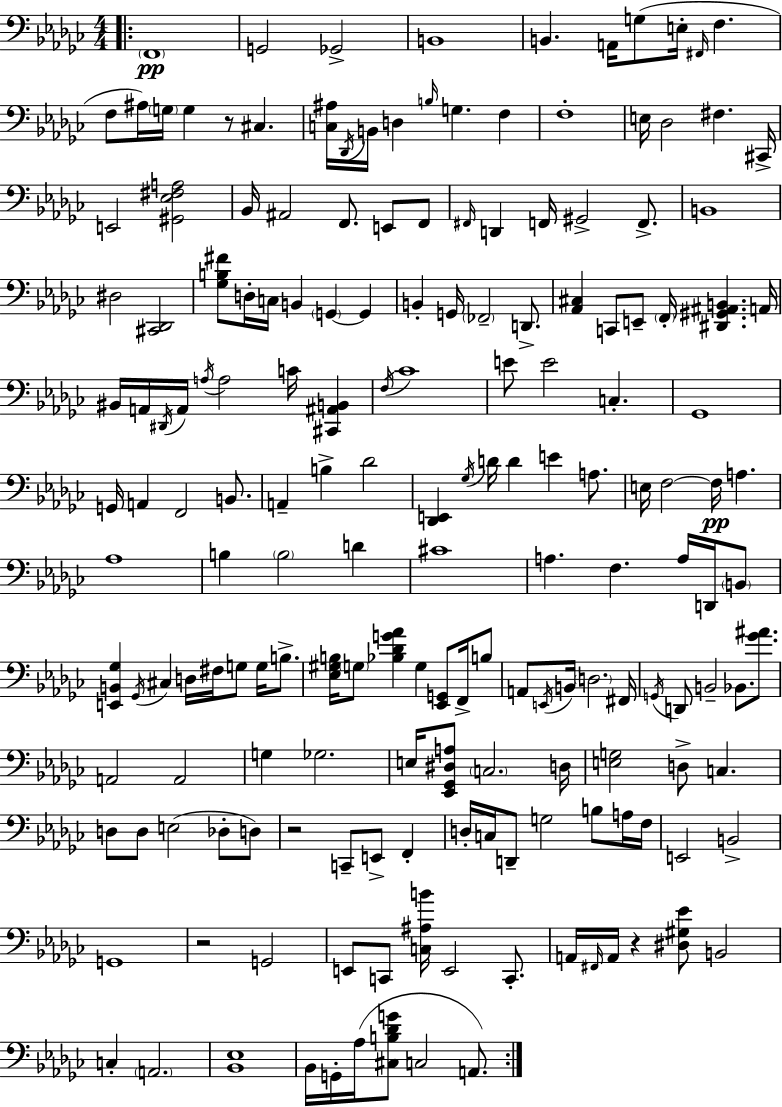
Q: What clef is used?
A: bass